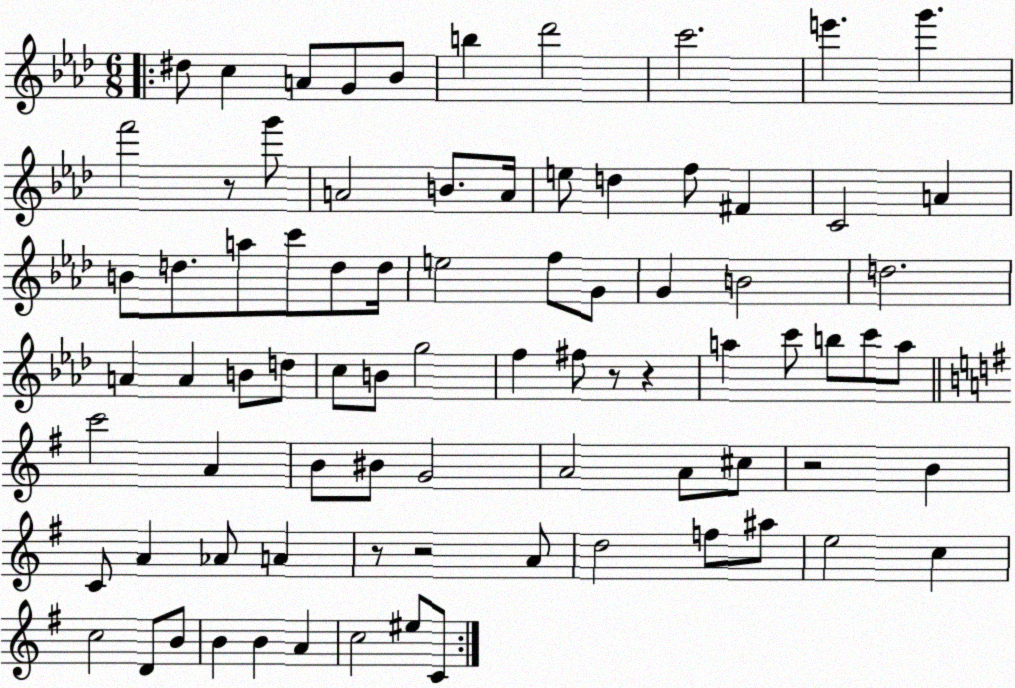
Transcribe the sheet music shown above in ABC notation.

X:1
T:
M:6/8
L:1/8
K:Ab
|: ^d c2 =A G B | =b2 d'4 | c'6 | =e'3 g'3 |
f'4 z g' | =A4 =B3/2 =A/2 | =e =d2 f ^F2 | C4 =A2 |
=B =d3/2 =a c' =d =d/2 | =e4 f G | G2 =B4 | =d6 |
=A2 =A2 =B =d | c =B g4 | f2 ^f z z2 | =a2 c' =b c' =a ||
K:G
c'4 A2 | B ^B G4 | A4 A ^c | z4 B2 |
C A2 _A =A2 | z z4 A | d4 =f ^a | e4 c2 |
c4 D B | B2 B2 A2 | c4 ^e C :|